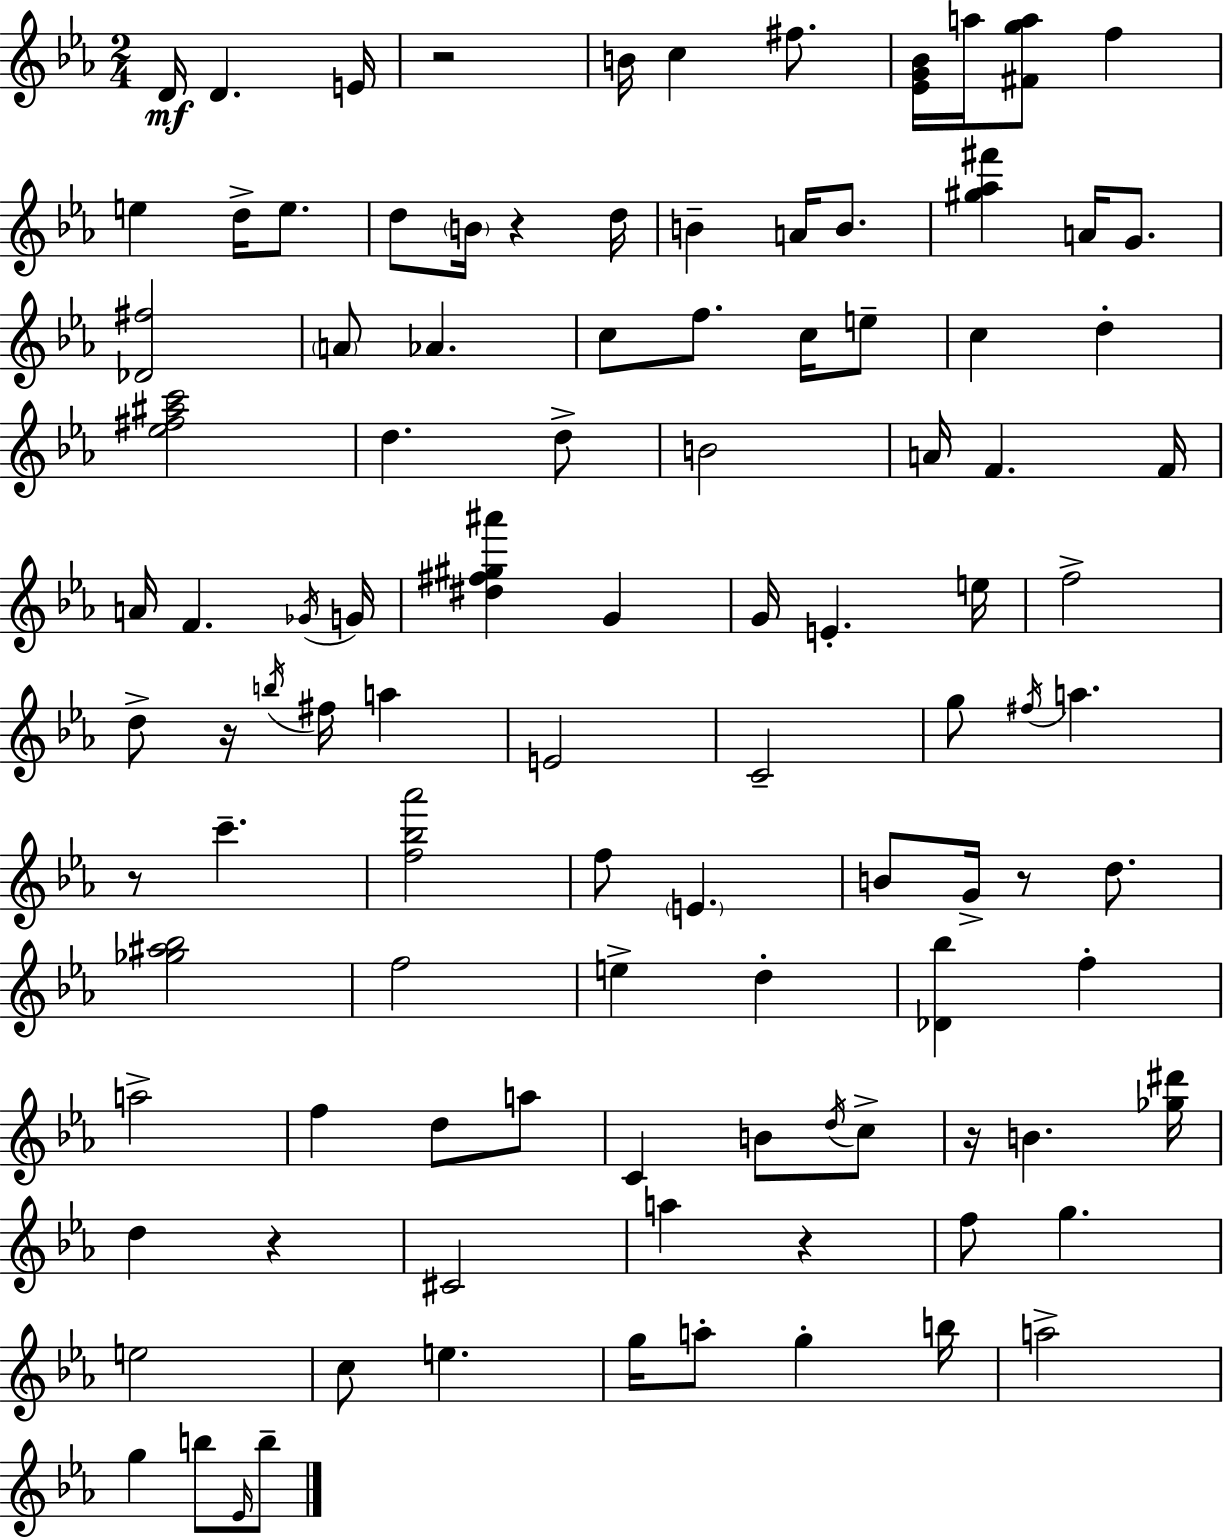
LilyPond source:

{
  \clef treble
  \numericTimeSignature
  \time 2/4
  \key c \minor
  d'16\mf d'4. e'16 | r2 | b'16 c''4 fis''8. | <ees' g' bes'>16 a''16 <fis' g'' a''>8 f''4 | \break e''4 d''16-> e''8. | d''8 \parenthesize b'16 r4 d''16 | b'4-- a'16 b'8. | <gis'' aes'' fis'''>4 a'16 g'8. | \break <des' fis''>2 | \parenthesize a'8 aes'4. | c''8 f''8. c''16 e''8-- | c''4 d''4-. | \break <ees'' fis'' ais'' c'''>2 | d''4. d''8-> | b'2 | a'16 f'4. f'16 | \break a'16 f'4. \acciaccatura { ges'16 } g'16 | <dis'' fis'' gis'' ais'''>4 g'4 | g'16 e'4.-. e''16 | f''2-> | \break d''8-> r16 \acciaccatura { b''16 } fis''16 a''4 | e'2 | c'2-- | g''8 \acciaccatura { fis''16 } a''4. | \break r8 c'''4.-- | <f'' bes'' aes'''>2 | f''8 \parenthesize e'4. | b'8 g'16-> r8 d''8. | \break <ges'' ais'' bes''>2 | f''2 | e''4-> d''4-. | <des' bes''>4 f''4-. | \break a''2-> | f''4 d''8 a''8 | c'4 b'8 \acciaccatura { d''16 } c''8-> | r16 b'4. <ges'' dis'''>16 | \break d''4 r4 | cis'2 | a''4 r4 | f''8 g''4. | \break e''2 | c''8 e''4. | g''16 a''8-. g''4-. b''16 | a''2-> | \break g''4 b''8 \grace { ees'16 } b''8-- | \bar "|."
}